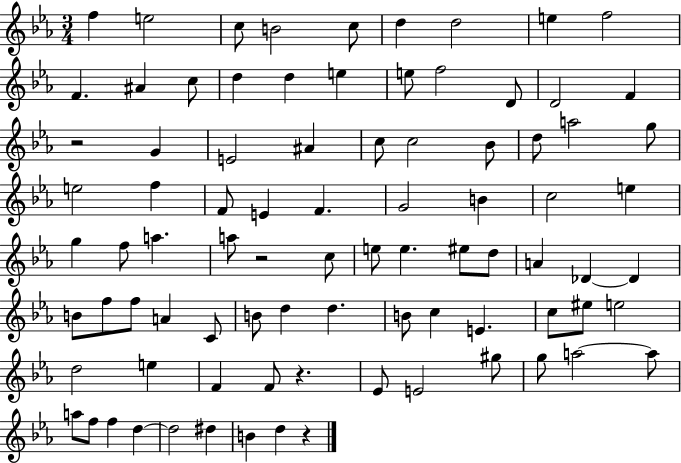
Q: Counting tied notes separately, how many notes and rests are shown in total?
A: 86